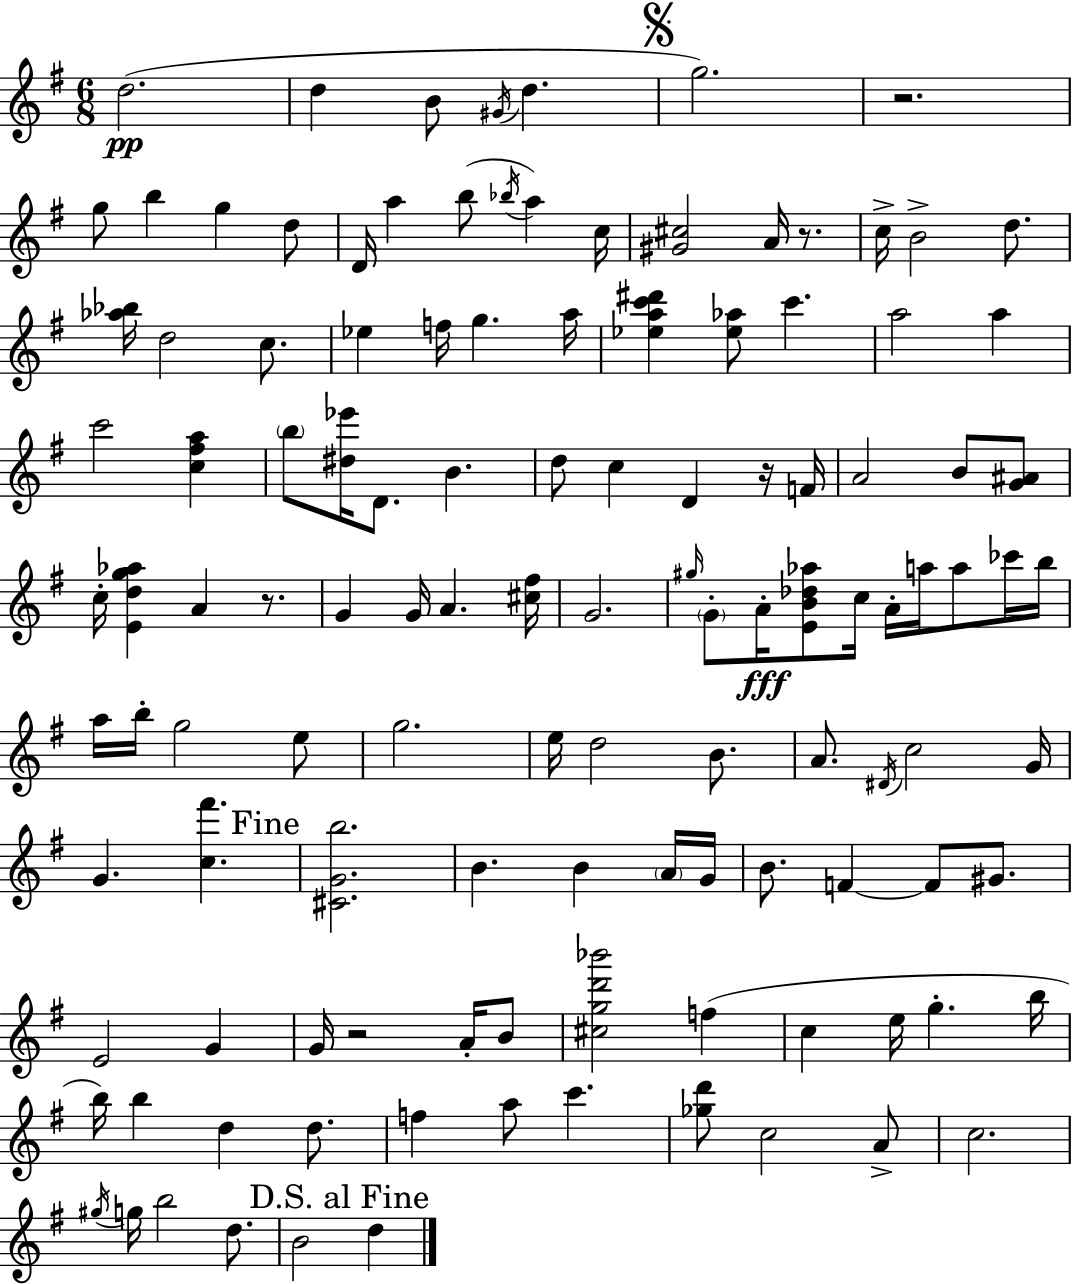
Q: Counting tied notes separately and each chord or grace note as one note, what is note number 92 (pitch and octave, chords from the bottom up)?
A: B4